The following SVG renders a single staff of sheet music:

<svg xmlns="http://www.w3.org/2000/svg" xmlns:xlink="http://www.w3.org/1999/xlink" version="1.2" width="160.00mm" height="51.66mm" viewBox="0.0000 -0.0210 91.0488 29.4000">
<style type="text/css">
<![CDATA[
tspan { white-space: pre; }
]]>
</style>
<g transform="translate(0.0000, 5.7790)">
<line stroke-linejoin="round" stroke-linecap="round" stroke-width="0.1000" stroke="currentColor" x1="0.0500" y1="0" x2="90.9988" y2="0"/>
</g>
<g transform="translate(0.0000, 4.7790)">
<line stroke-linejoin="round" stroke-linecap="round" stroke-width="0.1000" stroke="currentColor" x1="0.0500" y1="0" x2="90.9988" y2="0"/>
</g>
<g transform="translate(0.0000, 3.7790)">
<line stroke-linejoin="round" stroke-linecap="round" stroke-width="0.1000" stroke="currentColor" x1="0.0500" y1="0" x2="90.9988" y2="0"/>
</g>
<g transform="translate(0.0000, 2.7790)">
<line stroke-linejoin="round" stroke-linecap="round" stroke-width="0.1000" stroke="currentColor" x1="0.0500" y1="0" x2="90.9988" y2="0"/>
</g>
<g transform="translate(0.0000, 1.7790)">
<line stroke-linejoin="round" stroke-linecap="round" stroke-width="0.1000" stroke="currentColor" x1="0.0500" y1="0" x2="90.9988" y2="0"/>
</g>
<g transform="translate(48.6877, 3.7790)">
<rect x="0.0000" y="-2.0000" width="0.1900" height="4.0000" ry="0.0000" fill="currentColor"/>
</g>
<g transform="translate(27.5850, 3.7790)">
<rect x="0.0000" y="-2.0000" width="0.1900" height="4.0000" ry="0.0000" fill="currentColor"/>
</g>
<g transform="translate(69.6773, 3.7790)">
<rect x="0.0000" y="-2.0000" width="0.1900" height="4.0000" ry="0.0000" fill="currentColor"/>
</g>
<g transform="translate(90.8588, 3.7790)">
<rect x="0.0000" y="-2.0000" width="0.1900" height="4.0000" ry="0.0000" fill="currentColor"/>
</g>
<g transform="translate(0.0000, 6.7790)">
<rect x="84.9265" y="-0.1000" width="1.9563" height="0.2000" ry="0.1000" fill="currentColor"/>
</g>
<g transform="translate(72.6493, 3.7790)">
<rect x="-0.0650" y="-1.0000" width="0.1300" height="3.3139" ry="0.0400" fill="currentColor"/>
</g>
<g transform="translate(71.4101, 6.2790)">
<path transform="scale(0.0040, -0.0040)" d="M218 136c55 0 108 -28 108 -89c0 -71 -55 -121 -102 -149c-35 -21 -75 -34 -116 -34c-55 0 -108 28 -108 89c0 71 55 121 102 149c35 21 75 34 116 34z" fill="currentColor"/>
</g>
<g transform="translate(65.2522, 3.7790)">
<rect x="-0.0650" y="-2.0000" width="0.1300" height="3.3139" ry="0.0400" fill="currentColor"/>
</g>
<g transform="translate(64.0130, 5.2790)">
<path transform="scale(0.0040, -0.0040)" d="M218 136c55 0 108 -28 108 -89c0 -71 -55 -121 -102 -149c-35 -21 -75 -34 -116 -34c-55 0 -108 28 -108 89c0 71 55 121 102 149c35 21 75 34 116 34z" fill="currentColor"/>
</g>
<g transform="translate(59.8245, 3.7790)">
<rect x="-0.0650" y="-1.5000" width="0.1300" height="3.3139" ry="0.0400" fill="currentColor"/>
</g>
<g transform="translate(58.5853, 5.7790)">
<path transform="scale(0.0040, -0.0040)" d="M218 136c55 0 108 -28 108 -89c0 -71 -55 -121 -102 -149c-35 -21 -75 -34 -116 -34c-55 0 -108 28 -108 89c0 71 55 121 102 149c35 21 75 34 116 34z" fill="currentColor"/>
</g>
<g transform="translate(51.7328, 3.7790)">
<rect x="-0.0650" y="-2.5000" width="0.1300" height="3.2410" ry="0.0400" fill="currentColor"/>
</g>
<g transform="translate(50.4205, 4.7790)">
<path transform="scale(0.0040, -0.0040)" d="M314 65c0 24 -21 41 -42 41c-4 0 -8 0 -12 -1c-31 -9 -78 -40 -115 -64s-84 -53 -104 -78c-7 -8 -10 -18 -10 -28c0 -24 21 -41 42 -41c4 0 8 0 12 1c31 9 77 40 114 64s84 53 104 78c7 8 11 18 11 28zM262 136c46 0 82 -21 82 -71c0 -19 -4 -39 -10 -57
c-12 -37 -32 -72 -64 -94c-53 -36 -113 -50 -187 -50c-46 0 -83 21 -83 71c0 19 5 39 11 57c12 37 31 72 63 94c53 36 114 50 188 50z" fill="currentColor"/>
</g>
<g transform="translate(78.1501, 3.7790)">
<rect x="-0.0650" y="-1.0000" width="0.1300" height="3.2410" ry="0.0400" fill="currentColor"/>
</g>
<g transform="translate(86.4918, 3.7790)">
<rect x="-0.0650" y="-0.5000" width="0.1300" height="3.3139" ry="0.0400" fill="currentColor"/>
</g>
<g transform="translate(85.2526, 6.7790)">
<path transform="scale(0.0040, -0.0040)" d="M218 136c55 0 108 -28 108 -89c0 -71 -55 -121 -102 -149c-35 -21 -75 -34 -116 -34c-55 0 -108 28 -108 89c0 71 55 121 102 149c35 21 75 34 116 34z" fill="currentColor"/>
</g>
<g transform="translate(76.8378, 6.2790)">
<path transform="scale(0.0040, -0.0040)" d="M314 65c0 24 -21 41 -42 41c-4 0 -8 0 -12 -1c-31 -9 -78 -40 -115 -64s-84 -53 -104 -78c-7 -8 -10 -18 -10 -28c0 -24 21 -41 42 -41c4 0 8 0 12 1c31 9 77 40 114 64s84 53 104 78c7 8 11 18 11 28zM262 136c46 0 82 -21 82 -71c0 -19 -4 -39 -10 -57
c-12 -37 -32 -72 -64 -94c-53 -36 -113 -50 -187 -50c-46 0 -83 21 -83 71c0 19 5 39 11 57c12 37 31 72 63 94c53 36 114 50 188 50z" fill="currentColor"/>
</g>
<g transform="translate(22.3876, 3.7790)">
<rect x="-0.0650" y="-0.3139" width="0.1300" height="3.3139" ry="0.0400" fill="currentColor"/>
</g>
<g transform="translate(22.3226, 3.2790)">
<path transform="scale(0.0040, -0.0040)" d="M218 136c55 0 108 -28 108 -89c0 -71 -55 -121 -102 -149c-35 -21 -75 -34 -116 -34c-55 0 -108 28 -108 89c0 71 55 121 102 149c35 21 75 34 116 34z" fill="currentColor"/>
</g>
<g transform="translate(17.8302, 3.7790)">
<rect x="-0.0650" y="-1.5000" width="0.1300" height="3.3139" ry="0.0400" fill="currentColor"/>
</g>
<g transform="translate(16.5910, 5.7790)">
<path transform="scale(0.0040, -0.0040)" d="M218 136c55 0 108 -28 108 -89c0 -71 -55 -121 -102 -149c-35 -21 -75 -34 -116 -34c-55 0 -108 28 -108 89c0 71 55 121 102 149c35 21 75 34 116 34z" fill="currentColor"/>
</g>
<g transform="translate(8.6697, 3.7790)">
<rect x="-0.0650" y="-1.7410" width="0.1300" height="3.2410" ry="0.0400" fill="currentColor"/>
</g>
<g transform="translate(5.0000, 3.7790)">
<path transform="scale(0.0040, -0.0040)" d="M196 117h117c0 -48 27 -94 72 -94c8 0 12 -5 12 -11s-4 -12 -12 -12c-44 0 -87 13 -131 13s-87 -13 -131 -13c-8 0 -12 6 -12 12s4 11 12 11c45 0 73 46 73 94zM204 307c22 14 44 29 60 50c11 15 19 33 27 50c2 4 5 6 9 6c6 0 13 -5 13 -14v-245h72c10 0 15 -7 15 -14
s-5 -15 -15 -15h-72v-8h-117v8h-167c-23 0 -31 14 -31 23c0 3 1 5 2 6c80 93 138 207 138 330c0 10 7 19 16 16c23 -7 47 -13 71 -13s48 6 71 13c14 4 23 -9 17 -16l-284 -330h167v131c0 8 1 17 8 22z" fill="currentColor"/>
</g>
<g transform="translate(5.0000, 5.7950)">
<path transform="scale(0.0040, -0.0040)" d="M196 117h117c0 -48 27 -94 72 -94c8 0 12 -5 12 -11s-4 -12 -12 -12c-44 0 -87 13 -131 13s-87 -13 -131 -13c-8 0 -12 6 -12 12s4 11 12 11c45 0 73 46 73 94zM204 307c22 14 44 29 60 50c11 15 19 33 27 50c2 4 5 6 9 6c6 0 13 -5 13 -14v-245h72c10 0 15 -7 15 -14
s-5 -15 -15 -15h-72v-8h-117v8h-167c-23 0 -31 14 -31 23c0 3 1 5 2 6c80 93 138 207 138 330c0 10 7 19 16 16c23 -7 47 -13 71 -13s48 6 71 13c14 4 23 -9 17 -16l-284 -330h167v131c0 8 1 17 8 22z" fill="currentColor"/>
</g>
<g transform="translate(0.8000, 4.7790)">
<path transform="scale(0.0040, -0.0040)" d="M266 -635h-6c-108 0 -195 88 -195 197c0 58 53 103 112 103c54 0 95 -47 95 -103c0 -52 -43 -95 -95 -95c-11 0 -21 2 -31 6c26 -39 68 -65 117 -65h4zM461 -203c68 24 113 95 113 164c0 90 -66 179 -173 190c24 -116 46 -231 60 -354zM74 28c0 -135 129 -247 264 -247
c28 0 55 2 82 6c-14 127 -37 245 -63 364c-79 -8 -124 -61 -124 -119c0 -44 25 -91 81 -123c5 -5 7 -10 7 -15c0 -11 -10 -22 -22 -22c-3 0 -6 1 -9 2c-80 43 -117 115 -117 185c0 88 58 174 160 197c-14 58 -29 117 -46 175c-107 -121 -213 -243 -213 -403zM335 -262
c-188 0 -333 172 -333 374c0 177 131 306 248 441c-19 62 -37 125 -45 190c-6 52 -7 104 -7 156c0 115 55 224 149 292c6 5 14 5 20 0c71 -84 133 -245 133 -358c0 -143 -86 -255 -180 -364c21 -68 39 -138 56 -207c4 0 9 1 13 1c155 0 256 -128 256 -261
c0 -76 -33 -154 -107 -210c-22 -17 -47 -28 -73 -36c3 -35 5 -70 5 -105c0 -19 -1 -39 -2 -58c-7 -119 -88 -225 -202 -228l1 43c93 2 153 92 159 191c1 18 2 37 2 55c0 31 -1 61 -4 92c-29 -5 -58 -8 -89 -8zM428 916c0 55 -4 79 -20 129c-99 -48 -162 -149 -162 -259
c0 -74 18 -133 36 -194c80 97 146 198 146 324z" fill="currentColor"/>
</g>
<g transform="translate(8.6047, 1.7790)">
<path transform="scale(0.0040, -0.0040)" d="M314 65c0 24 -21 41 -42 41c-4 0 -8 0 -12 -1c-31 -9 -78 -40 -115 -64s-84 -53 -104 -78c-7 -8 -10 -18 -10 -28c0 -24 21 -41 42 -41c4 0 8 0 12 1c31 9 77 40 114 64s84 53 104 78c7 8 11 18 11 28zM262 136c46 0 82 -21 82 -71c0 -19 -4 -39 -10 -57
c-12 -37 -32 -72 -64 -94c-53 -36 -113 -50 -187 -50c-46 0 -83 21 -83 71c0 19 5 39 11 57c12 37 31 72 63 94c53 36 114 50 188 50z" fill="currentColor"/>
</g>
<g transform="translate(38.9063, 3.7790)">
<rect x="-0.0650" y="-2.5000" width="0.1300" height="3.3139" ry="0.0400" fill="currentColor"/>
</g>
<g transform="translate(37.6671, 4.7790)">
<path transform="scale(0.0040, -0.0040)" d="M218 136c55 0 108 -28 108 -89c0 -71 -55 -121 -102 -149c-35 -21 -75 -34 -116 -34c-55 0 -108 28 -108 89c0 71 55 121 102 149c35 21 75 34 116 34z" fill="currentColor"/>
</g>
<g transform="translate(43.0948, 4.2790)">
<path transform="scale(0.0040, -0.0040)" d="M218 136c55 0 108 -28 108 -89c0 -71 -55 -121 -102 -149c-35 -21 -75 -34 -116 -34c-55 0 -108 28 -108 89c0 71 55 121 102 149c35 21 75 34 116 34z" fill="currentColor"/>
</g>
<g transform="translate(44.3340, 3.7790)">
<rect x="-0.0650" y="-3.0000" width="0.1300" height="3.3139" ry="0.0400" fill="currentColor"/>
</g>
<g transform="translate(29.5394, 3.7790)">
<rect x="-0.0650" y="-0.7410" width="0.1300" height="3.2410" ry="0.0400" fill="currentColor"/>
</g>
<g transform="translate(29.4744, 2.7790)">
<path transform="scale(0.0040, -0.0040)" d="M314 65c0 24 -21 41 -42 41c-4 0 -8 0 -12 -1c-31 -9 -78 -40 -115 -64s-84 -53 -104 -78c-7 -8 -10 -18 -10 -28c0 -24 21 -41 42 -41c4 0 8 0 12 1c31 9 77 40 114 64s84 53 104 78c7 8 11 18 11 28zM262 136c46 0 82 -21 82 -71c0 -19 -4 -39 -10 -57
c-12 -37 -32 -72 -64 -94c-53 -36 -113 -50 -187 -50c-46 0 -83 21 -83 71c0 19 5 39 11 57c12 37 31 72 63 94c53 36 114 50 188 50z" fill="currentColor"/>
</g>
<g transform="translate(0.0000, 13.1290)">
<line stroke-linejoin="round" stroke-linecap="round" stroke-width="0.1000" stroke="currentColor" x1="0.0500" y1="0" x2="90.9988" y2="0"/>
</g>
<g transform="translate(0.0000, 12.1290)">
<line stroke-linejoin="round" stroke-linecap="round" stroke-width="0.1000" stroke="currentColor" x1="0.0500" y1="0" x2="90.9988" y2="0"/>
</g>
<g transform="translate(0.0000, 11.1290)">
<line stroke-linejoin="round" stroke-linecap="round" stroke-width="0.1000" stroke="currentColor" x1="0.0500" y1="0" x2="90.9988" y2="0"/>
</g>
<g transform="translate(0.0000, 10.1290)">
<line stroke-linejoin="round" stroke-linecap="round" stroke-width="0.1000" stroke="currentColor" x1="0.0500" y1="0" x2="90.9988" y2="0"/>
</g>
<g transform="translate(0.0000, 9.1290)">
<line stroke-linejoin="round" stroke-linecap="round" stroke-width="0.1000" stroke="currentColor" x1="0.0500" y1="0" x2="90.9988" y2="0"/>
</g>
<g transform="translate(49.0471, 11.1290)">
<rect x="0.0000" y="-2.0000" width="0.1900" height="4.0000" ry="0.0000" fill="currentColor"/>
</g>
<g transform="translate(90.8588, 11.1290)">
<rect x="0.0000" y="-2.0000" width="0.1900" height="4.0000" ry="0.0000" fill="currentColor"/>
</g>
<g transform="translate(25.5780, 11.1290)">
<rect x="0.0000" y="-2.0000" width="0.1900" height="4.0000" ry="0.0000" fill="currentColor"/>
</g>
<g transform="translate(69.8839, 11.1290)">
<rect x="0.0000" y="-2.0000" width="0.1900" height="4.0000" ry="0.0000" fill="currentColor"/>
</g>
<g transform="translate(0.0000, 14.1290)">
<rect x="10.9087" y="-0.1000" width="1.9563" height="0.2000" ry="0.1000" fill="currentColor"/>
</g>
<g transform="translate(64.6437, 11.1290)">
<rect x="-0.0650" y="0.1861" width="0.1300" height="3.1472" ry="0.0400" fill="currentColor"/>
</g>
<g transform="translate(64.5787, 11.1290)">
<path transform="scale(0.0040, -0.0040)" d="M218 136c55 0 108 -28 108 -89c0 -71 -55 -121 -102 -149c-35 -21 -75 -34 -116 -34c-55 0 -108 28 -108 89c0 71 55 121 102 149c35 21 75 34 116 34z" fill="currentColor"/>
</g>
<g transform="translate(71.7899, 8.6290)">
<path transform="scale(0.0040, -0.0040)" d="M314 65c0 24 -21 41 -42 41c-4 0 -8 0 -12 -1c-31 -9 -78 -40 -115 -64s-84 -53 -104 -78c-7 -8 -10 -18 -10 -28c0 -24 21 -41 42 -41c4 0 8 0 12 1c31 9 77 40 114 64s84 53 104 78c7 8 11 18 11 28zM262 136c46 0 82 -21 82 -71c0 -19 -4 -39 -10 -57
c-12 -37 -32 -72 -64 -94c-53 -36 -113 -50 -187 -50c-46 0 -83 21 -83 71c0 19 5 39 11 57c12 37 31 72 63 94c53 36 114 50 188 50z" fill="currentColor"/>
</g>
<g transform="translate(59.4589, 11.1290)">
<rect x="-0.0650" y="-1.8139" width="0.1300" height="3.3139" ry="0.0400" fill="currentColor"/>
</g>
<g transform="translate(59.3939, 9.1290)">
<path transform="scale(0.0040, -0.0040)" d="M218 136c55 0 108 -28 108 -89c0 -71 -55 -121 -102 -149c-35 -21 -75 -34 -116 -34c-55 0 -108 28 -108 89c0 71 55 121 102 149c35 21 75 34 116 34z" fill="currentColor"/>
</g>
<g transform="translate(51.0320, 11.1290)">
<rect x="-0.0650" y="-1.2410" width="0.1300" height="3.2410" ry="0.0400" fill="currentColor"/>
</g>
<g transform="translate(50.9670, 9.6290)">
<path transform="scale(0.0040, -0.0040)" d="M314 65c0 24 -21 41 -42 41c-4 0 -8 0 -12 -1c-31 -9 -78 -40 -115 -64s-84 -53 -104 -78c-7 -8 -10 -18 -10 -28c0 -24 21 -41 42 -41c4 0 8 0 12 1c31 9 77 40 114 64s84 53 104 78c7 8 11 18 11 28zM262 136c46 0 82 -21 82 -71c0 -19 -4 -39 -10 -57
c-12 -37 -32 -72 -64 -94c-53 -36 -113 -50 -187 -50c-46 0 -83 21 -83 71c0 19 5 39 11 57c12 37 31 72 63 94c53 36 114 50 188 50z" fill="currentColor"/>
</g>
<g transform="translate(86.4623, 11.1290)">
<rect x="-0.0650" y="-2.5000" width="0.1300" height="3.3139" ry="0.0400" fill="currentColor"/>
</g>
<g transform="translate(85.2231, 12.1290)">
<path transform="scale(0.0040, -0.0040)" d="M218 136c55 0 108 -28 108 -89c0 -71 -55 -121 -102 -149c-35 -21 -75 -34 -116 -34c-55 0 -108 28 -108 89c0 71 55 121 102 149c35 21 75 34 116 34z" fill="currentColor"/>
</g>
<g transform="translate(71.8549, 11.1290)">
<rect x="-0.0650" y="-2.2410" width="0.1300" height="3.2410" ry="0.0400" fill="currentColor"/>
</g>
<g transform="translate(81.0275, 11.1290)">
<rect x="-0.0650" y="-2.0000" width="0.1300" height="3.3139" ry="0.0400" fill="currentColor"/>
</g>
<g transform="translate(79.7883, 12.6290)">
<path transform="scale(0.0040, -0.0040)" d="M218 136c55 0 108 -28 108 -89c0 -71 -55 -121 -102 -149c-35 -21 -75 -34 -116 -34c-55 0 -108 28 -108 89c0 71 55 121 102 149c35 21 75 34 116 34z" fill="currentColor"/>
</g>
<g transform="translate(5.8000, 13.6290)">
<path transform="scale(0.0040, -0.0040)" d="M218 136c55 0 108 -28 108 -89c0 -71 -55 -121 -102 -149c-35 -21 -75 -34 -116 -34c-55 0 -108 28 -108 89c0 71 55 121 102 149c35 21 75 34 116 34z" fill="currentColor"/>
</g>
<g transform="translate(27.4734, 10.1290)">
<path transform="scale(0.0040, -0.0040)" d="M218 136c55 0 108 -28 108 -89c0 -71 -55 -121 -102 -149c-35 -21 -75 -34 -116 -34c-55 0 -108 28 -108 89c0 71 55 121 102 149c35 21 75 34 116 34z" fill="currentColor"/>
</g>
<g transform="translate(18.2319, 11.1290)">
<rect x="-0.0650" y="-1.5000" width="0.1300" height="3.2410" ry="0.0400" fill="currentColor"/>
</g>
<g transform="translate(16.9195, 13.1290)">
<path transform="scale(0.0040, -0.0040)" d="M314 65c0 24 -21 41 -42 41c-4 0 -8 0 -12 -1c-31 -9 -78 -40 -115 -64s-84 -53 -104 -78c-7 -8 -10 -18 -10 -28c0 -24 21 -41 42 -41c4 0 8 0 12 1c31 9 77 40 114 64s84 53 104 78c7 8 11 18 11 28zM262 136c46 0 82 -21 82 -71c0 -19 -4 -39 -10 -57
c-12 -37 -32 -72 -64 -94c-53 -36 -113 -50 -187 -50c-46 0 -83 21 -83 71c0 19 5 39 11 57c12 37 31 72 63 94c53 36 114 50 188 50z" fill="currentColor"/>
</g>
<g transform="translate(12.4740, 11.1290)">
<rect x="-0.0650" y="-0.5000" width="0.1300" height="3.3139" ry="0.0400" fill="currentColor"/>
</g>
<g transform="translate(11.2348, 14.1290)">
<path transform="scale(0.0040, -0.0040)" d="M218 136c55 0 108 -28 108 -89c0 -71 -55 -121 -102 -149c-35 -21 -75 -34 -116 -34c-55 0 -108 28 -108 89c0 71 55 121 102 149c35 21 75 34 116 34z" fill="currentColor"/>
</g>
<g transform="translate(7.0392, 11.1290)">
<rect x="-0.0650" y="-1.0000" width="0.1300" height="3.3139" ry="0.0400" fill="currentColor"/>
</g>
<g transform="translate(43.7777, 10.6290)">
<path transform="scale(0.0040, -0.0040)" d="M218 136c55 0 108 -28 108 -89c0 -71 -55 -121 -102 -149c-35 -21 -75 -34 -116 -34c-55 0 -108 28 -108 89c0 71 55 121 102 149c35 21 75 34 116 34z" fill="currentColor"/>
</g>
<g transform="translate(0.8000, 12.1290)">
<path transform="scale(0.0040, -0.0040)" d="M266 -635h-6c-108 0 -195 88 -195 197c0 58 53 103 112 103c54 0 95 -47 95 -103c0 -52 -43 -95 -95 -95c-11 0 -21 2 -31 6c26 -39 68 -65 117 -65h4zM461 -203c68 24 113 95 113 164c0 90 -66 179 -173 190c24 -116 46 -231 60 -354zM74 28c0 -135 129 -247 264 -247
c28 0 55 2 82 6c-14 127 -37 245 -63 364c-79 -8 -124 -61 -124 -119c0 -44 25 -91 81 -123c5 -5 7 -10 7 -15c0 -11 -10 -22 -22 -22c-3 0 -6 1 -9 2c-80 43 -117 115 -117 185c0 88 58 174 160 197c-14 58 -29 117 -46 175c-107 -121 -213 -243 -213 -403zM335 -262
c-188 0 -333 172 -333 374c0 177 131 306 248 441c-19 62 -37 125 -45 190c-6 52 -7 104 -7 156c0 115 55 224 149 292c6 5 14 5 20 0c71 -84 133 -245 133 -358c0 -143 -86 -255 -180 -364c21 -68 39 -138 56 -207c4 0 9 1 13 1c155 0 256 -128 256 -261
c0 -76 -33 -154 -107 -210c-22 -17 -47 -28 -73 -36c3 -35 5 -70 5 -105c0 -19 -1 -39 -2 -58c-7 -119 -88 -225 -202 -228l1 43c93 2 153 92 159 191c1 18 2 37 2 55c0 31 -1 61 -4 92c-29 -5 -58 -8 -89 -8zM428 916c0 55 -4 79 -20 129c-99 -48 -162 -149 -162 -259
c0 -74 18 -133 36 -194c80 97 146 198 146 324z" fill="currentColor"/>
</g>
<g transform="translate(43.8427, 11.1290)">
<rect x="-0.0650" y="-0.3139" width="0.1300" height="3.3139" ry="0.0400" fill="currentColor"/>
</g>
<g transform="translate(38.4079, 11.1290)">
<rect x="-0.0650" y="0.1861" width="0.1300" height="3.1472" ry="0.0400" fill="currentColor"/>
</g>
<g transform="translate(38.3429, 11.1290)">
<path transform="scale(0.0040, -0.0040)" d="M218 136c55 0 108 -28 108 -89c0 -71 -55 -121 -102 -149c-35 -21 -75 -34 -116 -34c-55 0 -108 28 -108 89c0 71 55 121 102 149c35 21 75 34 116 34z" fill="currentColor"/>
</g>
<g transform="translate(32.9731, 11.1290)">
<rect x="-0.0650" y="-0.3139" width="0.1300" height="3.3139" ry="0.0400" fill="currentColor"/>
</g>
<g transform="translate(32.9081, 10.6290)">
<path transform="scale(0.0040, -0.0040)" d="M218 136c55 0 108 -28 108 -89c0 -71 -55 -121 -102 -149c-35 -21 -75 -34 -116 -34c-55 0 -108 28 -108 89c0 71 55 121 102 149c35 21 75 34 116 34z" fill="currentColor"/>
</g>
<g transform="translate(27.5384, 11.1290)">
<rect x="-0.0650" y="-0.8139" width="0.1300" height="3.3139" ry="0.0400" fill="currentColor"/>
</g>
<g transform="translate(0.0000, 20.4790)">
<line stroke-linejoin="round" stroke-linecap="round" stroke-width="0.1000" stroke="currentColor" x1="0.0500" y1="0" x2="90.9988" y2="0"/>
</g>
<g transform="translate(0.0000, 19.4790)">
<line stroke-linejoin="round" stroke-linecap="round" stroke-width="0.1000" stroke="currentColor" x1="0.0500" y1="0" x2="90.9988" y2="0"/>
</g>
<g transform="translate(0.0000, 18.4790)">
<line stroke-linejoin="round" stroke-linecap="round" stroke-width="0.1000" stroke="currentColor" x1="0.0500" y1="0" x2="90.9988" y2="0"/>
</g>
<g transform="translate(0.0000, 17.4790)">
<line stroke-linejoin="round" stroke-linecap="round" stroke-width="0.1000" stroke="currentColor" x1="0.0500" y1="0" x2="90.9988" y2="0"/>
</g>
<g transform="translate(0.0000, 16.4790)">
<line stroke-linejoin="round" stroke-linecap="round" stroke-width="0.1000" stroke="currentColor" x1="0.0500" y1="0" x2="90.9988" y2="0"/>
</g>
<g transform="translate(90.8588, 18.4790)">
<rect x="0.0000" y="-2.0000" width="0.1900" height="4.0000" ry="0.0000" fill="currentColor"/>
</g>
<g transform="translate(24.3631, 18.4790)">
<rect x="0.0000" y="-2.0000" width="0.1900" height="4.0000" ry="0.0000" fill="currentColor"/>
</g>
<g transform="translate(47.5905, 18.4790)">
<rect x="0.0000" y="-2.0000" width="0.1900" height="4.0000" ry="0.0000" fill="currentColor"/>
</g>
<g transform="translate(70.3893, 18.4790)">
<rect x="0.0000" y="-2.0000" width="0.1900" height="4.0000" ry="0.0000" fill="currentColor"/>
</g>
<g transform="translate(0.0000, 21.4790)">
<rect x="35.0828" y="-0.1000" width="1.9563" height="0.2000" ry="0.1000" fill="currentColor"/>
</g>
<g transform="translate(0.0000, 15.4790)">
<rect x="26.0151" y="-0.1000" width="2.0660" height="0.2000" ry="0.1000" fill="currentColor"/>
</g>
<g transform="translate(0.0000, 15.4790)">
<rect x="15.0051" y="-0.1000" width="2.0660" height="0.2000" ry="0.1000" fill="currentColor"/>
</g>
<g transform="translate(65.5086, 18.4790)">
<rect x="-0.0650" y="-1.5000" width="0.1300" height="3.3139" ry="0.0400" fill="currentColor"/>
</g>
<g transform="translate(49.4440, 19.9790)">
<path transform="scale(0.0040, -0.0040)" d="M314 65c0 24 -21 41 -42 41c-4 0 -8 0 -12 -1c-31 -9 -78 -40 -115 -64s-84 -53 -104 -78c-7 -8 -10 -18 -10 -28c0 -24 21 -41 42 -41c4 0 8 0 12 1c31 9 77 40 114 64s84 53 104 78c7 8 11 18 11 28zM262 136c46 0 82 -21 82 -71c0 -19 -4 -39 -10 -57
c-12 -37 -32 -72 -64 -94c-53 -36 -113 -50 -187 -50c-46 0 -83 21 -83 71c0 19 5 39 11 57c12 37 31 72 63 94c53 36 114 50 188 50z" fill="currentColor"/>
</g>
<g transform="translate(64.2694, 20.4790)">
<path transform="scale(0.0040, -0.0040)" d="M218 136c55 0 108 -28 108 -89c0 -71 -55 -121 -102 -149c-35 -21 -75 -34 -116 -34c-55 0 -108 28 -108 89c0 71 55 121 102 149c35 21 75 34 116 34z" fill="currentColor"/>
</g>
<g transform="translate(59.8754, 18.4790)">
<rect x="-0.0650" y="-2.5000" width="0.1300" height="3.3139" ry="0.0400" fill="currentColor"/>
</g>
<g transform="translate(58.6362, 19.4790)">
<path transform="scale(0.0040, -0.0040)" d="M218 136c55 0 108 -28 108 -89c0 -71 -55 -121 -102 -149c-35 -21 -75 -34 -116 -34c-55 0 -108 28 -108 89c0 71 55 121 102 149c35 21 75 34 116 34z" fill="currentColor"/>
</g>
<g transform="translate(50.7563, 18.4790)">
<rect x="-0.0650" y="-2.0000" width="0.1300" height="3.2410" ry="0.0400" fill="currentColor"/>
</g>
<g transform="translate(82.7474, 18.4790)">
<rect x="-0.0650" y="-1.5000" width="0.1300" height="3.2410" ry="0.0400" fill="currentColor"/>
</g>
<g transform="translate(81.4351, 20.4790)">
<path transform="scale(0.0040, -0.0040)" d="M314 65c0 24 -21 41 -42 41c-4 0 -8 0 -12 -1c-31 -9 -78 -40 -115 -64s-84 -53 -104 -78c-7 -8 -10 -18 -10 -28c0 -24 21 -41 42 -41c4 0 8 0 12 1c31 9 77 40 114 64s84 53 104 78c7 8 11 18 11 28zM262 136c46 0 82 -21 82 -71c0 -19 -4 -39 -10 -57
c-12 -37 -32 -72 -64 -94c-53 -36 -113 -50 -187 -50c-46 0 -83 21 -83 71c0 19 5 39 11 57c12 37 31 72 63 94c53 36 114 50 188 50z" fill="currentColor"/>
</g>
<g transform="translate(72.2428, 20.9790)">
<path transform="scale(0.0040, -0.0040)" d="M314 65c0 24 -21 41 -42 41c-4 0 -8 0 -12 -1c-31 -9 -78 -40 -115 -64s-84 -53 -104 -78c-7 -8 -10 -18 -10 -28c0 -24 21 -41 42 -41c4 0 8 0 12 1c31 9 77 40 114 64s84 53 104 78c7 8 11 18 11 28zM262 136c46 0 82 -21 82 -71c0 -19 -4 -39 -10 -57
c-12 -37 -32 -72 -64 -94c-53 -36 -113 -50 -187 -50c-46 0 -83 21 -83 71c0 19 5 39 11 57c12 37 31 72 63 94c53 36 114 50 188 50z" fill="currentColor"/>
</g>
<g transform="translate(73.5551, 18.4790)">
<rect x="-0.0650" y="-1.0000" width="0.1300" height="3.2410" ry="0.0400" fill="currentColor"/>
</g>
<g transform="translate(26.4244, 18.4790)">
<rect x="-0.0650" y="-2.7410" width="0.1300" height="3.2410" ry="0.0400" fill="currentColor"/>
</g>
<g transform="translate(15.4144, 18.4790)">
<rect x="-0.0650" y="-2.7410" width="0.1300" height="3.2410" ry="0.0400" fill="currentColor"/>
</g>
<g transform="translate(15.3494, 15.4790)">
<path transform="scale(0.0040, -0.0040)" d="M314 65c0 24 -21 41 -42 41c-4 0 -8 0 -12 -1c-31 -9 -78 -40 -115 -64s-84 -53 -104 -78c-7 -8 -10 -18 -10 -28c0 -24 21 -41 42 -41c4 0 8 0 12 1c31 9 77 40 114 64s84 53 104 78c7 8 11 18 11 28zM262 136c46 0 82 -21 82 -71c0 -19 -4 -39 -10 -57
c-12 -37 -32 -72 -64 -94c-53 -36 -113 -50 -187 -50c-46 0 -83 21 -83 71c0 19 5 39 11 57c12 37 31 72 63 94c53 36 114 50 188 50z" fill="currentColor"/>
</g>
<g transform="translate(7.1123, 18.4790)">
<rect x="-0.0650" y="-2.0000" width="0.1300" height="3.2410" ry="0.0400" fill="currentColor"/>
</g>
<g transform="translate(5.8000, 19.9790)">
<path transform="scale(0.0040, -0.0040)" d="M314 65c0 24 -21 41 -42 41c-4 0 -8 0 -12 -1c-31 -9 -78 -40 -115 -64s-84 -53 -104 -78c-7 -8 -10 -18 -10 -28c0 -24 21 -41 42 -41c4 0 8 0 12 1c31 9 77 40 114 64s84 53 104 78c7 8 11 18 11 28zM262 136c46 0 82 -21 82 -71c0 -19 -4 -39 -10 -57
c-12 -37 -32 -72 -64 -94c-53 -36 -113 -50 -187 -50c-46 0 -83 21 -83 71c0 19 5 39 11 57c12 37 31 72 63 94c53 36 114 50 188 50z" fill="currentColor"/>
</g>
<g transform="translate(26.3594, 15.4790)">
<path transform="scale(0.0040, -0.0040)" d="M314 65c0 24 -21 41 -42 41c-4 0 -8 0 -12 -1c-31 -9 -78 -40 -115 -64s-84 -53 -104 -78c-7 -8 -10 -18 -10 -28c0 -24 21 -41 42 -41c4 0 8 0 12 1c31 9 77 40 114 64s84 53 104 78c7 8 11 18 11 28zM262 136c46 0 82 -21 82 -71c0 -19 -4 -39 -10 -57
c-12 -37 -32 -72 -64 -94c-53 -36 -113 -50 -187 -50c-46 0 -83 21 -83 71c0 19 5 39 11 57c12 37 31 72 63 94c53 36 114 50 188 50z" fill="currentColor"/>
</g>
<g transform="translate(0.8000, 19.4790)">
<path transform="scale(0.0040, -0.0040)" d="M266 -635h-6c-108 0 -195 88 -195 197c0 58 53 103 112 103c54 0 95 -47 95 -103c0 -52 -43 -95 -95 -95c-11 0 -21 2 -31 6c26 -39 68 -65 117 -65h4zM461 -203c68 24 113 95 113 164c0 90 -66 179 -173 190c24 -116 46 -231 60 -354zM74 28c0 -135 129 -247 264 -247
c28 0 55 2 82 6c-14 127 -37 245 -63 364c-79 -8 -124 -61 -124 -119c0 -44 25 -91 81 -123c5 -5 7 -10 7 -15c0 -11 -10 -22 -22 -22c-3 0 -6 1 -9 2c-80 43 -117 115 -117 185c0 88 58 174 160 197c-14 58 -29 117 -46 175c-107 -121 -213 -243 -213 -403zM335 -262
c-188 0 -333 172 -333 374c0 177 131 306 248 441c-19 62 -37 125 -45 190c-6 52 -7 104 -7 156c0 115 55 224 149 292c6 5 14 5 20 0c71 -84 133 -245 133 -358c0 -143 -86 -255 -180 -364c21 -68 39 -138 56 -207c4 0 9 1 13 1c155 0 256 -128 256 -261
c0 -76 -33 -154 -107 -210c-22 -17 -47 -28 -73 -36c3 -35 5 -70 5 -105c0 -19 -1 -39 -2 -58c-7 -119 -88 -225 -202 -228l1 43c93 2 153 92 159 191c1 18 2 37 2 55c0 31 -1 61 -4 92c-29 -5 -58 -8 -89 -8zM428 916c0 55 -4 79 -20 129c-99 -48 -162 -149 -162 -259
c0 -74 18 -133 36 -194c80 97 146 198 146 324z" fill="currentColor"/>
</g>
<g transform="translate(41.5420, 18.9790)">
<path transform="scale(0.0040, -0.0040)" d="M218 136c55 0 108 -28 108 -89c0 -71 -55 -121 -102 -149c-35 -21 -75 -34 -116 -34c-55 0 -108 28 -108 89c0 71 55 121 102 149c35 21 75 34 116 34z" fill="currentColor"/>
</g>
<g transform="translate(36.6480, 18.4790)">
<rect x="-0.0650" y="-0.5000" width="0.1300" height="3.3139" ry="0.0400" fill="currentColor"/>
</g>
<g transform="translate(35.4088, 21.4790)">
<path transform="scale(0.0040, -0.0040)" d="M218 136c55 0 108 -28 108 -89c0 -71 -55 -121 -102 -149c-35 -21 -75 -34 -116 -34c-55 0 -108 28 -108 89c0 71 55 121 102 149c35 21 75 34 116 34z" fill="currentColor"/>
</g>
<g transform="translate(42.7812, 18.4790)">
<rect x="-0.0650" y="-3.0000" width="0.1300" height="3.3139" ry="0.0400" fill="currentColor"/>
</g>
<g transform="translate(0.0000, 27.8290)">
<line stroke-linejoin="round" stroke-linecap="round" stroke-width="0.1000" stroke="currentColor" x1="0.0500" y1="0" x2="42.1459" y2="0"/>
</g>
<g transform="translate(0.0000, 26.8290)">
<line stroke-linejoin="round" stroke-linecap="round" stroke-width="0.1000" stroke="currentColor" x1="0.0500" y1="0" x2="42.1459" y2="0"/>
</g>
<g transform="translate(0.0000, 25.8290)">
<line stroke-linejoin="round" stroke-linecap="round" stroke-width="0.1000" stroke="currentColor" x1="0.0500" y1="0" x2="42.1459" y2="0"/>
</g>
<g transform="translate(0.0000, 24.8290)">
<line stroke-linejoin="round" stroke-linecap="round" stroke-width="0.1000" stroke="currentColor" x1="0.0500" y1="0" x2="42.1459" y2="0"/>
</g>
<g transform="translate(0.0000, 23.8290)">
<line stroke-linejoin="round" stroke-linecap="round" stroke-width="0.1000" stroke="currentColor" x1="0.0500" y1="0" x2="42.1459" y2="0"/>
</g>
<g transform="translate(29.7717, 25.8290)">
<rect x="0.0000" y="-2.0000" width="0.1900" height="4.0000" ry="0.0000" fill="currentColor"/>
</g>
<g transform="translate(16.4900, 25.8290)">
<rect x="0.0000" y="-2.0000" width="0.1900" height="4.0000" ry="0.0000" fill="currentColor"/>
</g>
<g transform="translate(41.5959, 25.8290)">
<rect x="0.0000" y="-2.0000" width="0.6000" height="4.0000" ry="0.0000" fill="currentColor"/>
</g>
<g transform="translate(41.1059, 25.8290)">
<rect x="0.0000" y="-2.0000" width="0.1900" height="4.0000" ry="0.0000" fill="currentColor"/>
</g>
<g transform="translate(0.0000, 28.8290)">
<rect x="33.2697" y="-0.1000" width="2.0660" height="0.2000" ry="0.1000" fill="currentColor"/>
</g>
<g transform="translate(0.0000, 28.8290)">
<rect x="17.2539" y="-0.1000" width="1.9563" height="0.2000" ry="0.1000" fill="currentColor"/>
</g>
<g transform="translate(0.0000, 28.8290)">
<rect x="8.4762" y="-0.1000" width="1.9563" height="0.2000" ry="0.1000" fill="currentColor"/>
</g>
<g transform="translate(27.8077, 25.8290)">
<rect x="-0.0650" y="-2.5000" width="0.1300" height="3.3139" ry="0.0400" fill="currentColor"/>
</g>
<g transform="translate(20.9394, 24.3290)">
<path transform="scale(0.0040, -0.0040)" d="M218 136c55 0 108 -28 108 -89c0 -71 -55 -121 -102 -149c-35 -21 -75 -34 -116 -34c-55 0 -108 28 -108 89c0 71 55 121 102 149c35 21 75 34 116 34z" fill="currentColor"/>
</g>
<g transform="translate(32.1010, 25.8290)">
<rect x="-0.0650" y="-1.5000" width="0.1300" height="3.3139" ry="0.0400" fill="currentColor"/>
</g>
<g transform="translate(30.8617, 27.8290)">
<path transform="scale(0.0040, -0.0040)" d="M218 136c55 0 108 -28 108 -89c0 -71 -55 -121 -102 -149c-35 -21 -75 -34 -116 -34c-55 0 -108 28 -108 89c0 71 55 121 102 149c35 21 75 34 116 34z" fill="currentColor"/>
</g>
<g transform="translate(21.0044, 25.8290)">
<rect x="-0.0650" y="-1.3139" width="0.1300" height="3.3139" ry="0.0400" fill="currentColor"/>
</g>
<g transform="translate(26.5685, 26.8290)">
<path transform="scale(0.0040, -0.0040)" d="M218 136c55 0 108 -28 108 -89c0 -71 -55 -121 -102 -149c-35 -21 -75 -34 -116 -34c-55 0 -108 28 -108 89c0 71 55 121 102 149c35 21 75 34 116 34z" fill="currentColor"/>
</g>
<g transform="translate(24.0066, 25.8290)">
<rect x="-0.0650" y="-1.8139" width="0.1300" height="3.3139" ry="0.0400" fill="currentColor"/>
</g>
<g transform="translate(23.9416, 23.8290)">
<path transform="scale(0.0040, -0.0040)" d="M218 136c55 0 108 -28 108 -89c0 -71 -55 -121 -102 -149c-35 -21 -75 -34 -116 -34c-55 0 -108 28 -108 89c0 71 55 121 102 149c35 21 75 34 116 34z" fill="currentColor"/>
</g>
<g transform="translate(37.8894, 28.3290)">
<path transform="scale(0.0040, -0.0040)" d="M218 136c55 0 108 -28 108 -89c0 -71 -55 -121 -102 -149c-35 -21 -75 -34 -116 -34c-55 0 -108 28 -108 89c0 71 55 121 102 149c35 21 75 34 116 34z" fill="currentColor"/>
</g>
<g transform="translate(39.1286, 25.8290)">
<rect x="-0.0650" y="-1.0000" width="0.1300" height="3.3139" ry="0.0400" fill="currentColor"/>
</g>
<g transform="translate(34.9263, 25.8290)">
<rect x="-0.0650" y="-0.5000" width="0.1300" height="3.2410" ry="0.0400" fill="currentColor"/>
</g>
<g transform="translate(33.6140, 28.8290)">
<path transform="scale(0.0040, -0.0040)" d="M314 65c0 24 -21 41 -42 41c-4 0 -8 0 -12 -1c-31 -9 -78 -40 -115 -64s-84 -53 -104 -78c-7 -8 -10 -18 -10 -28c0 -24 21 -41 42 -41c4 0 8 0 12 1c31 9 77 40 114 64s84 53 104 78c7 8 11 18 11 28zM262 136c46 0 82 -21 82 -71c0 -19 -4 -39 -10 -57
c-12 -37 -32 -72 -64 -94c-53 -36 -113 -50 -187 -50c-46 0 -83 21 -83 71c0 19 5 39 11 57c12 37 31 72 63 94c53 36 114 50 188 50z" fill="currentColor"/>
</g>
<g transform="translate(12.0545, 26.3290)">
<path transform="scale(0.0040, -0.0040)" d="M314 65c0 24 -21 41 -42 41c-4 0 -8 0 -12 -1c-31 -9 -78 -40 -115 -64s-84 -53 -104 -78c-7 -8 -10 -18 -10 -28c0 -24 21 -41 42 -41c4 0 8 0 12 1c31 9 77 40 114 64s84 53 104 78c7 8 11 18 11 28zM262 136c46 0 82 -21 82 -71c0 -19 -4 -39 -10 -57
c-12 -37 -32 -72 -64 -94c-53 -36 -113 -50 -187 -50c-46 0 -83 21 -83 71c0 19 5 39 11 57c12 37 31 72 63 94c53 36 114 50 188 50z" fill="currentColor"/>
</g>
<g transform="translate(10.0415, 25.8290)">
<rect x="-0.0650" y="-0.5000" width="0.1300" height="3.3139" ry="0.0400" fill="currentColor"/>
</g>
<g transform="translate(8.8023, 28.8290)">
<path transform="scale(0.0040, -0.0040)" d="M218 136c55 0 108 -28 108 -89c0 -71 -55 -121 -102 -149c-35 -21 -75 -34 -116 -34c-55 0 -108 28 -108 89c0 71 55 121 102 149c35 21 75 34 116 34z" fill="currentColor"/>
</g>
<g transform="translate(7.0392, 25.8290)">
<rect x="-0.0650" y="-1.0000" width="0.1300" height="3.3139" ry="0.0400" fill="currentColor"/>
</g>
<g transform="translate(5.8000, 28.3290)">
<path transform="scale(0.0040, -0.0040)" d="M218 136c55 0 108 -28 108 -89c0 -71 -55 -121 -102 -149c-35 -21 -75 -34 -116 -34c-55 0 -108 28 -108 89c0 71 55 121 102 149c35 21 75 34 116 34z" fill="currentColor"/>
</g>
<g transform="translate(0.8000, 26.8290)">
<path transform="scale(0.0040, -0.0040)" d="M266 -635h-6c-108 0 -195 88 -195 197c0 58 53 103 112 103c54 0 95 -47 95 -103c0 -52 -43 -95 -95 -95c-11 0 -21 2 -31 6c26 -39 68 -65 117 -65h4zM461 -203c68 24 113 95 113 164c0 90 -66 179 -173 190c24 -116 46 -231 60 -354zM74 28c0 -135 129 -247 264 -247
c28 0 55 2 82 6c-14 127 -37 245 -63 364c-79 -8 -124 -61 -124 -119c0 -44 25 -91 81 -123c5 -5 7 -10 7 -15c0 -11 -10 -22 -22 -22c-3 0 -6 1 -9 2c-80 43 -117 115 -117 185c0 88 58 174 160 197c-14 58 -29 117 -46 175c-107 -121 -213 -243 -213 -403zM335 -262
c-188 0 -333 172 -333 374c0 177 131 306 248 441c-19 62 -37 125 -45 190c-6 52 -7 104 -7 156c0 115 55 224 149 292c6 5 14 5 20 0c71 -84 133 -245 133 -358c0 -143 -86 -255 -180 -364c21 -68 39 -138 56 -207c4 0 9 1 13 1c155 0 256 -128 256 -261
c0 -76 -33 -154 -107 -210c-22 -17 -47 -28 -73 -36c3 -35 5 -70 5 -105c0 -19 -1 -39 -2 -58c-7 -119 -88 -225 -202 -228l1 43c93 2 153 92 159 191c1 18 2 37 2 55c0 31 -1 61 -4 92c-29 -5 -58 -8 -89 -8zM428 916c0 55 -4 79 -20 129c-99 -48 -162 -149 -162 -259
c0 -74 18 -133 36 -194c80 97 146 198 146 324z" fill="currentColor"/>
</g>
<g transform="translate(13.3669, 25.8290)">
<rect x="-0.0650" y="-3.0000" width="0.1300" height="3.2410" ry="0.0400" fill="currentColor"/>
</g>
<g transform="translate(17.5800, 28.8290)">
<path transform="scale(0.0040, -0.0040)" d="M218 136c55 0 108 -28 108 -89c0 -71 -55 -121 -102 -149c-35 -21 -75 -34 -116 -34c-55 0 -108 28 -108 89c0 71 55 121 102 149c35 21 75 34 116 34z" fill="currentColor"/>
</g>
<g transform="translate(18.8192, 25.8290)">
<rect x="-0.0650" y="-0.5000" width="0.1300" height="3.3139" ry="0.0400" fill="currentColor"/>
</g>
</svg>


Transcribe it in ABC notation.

X:1
T:
M:4/4
L:1/8
K:C
f4 E2 c2 | d4 G2 A2 | G4 E2 F2 | D2 D4 C2 |
D2 C2 E4 | d2 c2 B2 c2 | e4 f2 B2 | g4 F2 G2 |
F4 a4 | a4 C2 A2 | F4 G2 E2 | D4 E4 |
D2 C2 A4 | C2 e2 f2 G2 | E2 C4 D2 |]